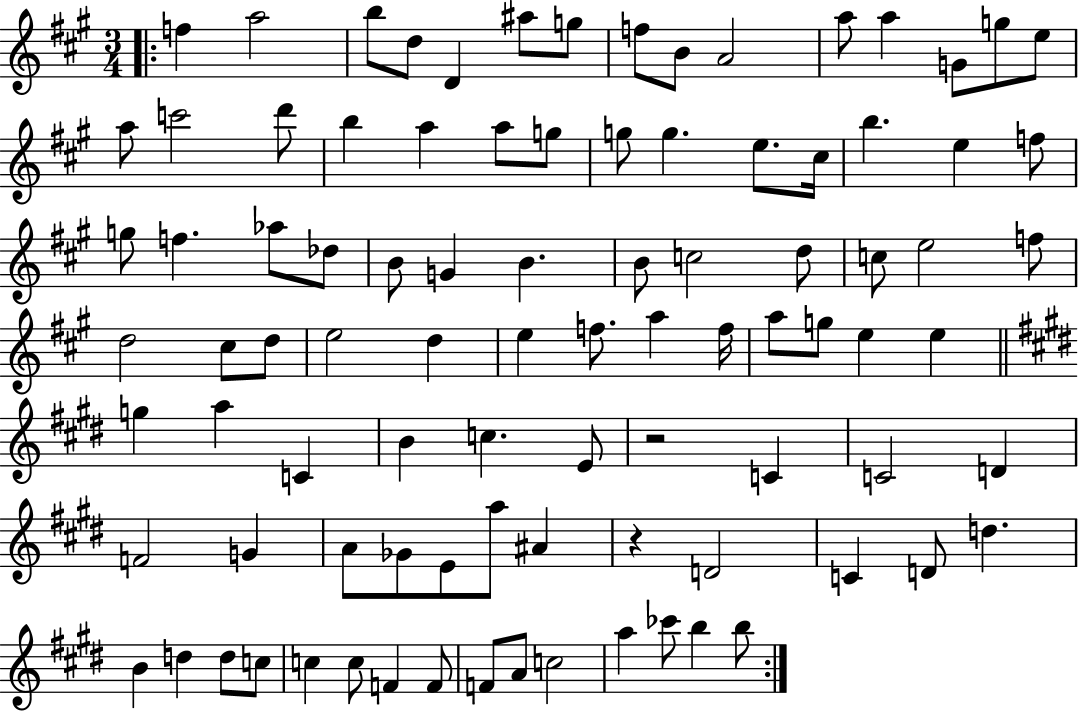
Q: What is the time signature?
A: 3/4